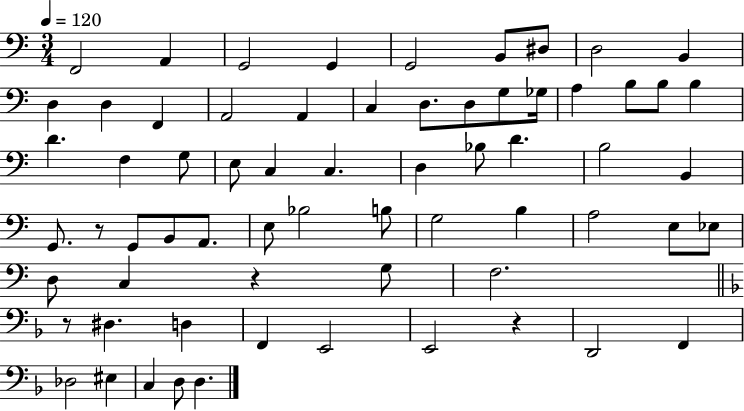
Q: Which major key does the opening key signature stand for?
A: C major